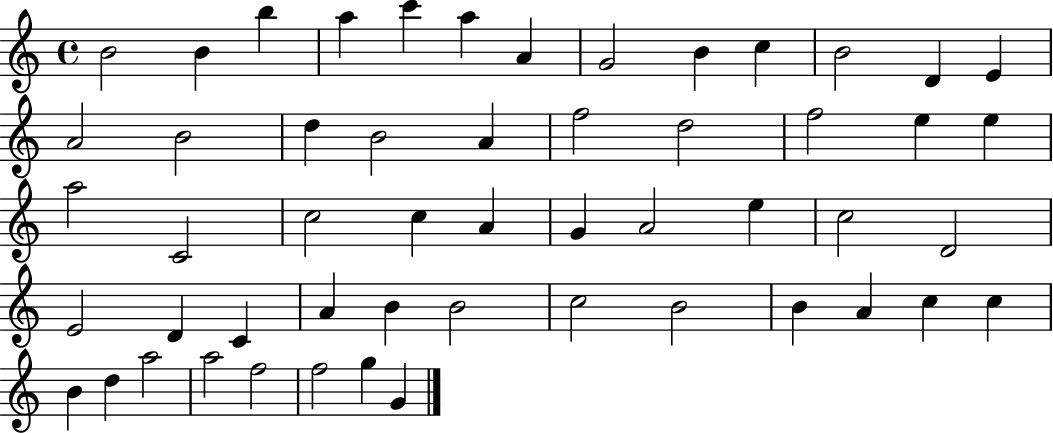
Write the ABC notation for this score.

X:1
T:
M:C
L:1/8
K:C
B4 B2 b2 | a2 c'2 a2 A2 | G4 B2 c2 | B4 D2 E2 |
A4 B4 | d2 B4 A2 | f4 d4 | f4 e2 e2 |
a4 C4 | c4 c2 A2 | G2 A4 e2 | c4 D4 |
E4 D2 C2 | A2 B2 B4 | c4 B4 | B2 A2 c2 c2 |
B2 d2 a4 | a4 f4 | f4 g2 G2 |]